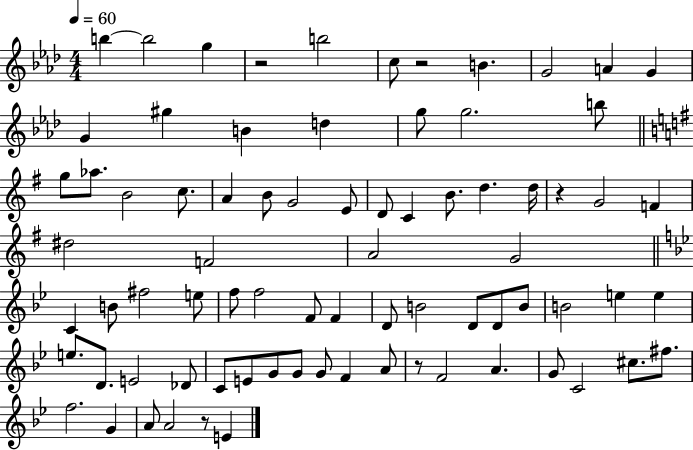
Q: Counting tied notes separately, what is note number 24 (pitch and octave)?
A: E4